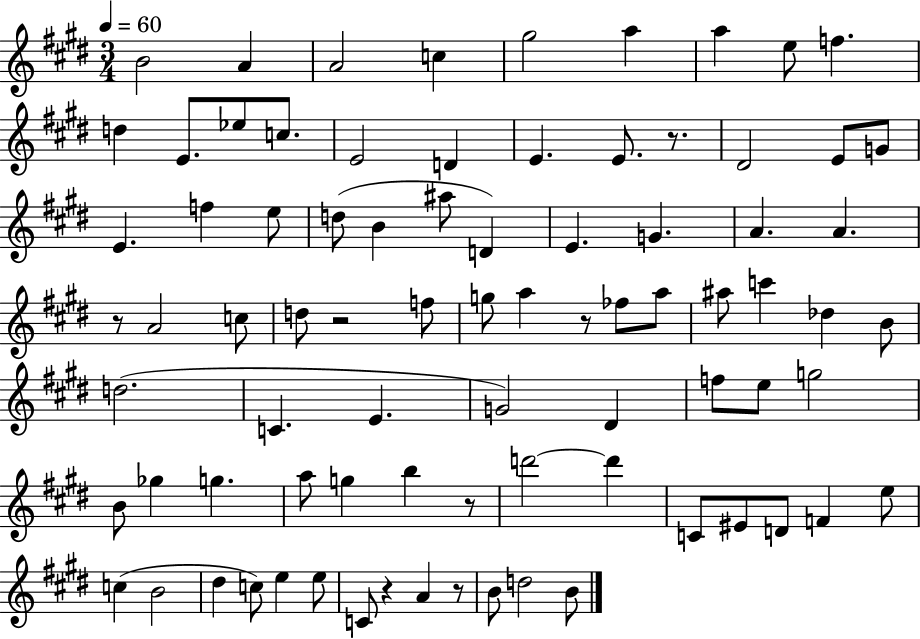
{
  \clef treble
  \numericTimeSignature
  \time 3/4
  \key e \major
  \tempo 4 = 60
  b'2 a'4 | a'2 c''4 | gis''2 a''4 | a''4 e''8 f''4. | \break d''4 e'8. ees''8 c''8. | e'2 d'4 | e'4. e'8. r8. | dis'2 e'8 g'8 | \break e'4. f''4 e''8 | d''8( b'4 ais''8 d'4) | e'4. g'4. | a'4. a'4. | \break r8 a'2 c''8 | d''8 r2 f''8 | g''8 a''4 r8 fes''8 a''8 | ais''8 c'''4 des''4 b'8 | \break d''2.( | c'4. e'4. | g'2) dis'4 | f''8 e''8 g''2 | \break b'8 ges''4 g''4. | a''8 g''4 b''4 r8 | d'''2~ d'''4 | c'8 eis'8 d'8 f'4 e''8 | \break c''4( b'2 | dis''4 c''8) e''4 e''8 | c'8 r4 a'4 r8 | b'8 d''2 b'8 | \break \bar "|."
}